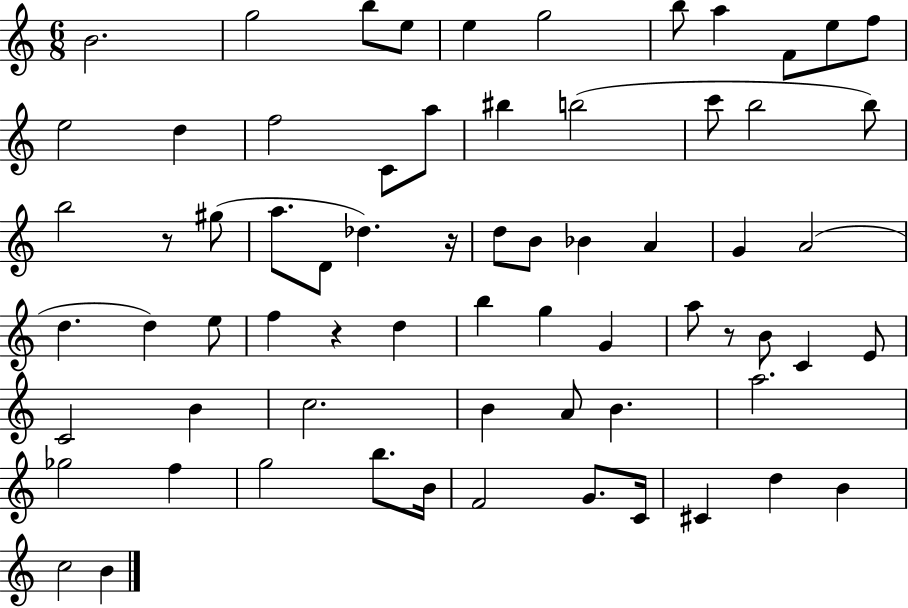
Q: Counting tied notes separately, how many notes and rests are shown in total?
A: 68